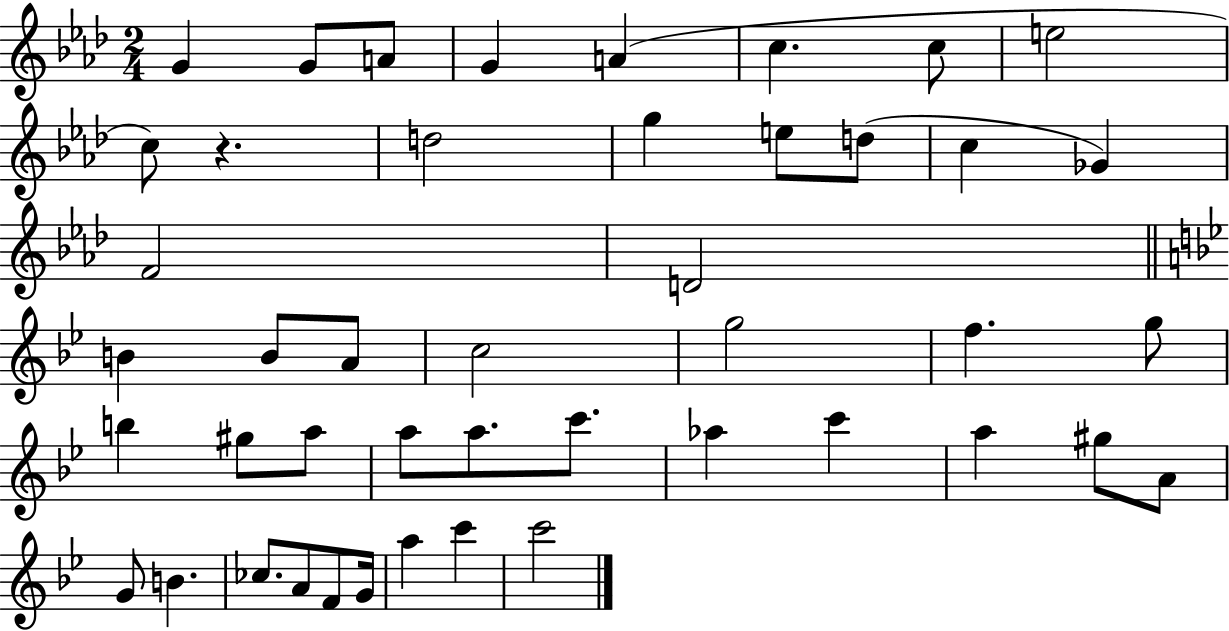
G4/q G4/e A4/e G4/q A4/q C5/q. C5/e E5/h C5/e R/q. D5/h G5/q E5/e D5/e C5/q Gb4/q F4/h D4/h B4/q B4/e A4/e C5/h G5/h F5/q. G5/e B5/q G#5/e A5/e A5/e A5/e. C6/e. Ab5/q C6/q A5/q G#5/e A4/e G4/e B4/q. Cb5/e. A4/e F4/e G4/s A5/q C6/q C6/h